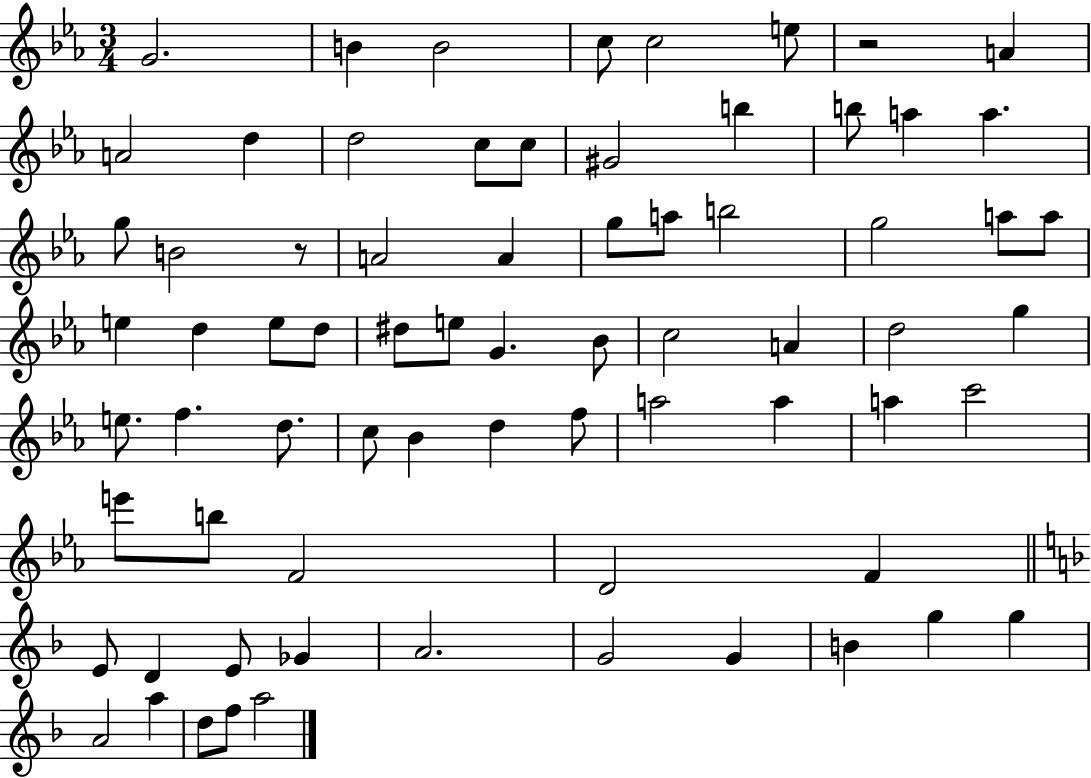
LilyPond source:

{
  \clef treble
  \numericTimeSignature
  \time 3/4
  \key ees \major
  g'2. | b'4 b'2 | c''8 c''2 e''8 | r2 a'4 | \break a'2 d''4 | d''2 c''8 c''8 | gis'2 b''4 | b''8 a''4 a''4. | \break g''8 b'2 r8 | a'2 a'4 | g''8 a''8 b''2 | g''2 a''8 a''8 | \break e''4 d''4 e''8 d''8 | dis''8 e''8 g'4. bes'8 | c''2 a'4 | d''2 g''4 | \break e''8. f''4. d''8. | c''8 bes'4 d''4 f''8 | a''2 a''4 | a''4 c'''2 | \break e'''8 b''8 f'2 | d'2 f'4 | \bar "||" \break \key d \minor e'8 d'4 e'8 ges'4 | a'2. | g'2 g'4 | b'4 g''4 g''4 | \break a'2 a''4 | d''8 f''8 a''2 | \bar "|."
}